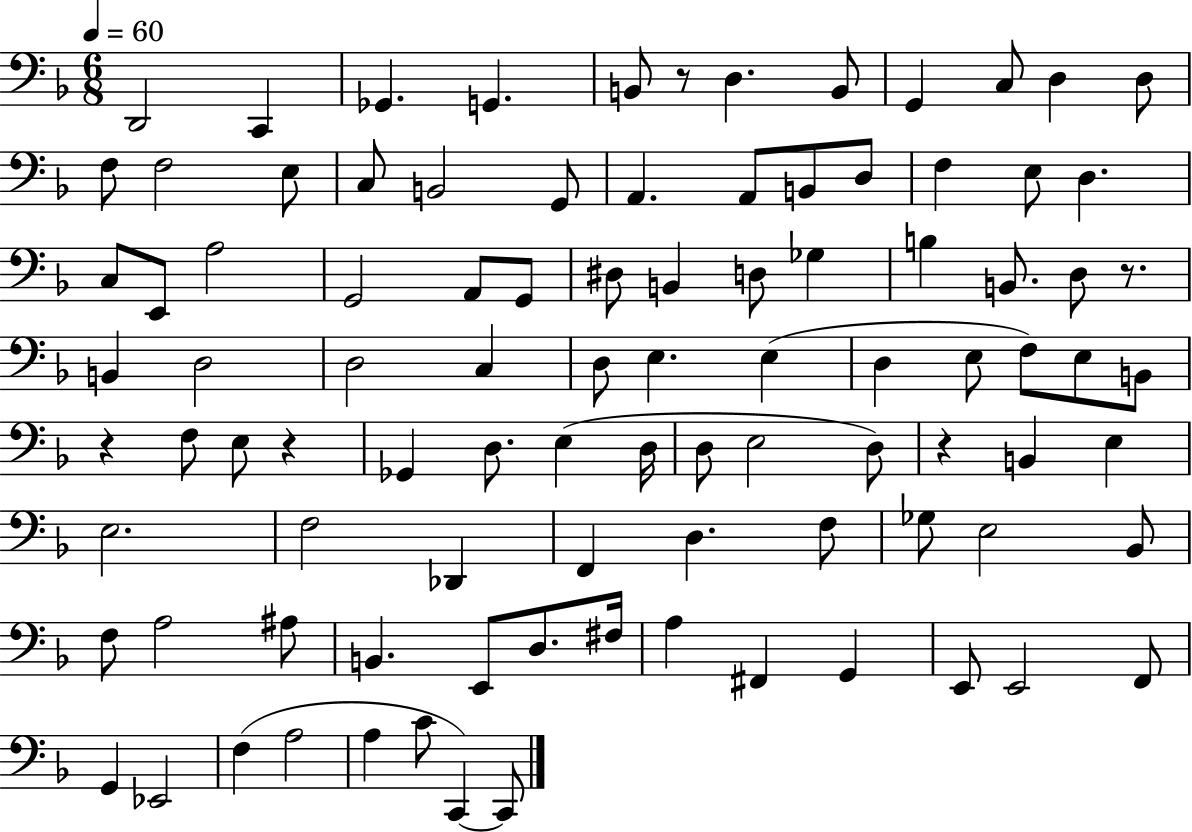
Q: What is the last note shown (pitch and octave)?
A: C2